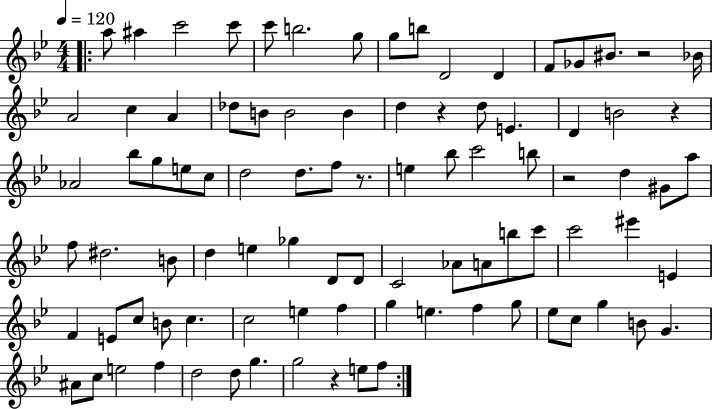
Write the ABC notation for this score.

X:1
T:
M:4/4
L:1/8
Q:1/4=120
K:Bb
|: a ^a2 c'4 c' | c' =b6 g | g =b D4 D2 | F _G ^B3/2 z4 _B/2 |
A4 c2 A2 | _d =B =B4 =B2 | d2 z2 d =E3 | D2 =B4 z2 |
_A4 b g =e c | d4 d3/2 f z3/2 | =e2 b c'4 =b | z4 d2 ^G a |
f ^d6 =B | d2 =e2 _g2 D D | C4 _A =A =b c' | c'4 ^e'2 =E2 |
F2 =E c =B c3 | c4 =e2 f2 | g2 =e3 f2 g | e c g2 =B G3 |
^A c =e4 f2 | d4 d g3 | g4 z2 =e f :|